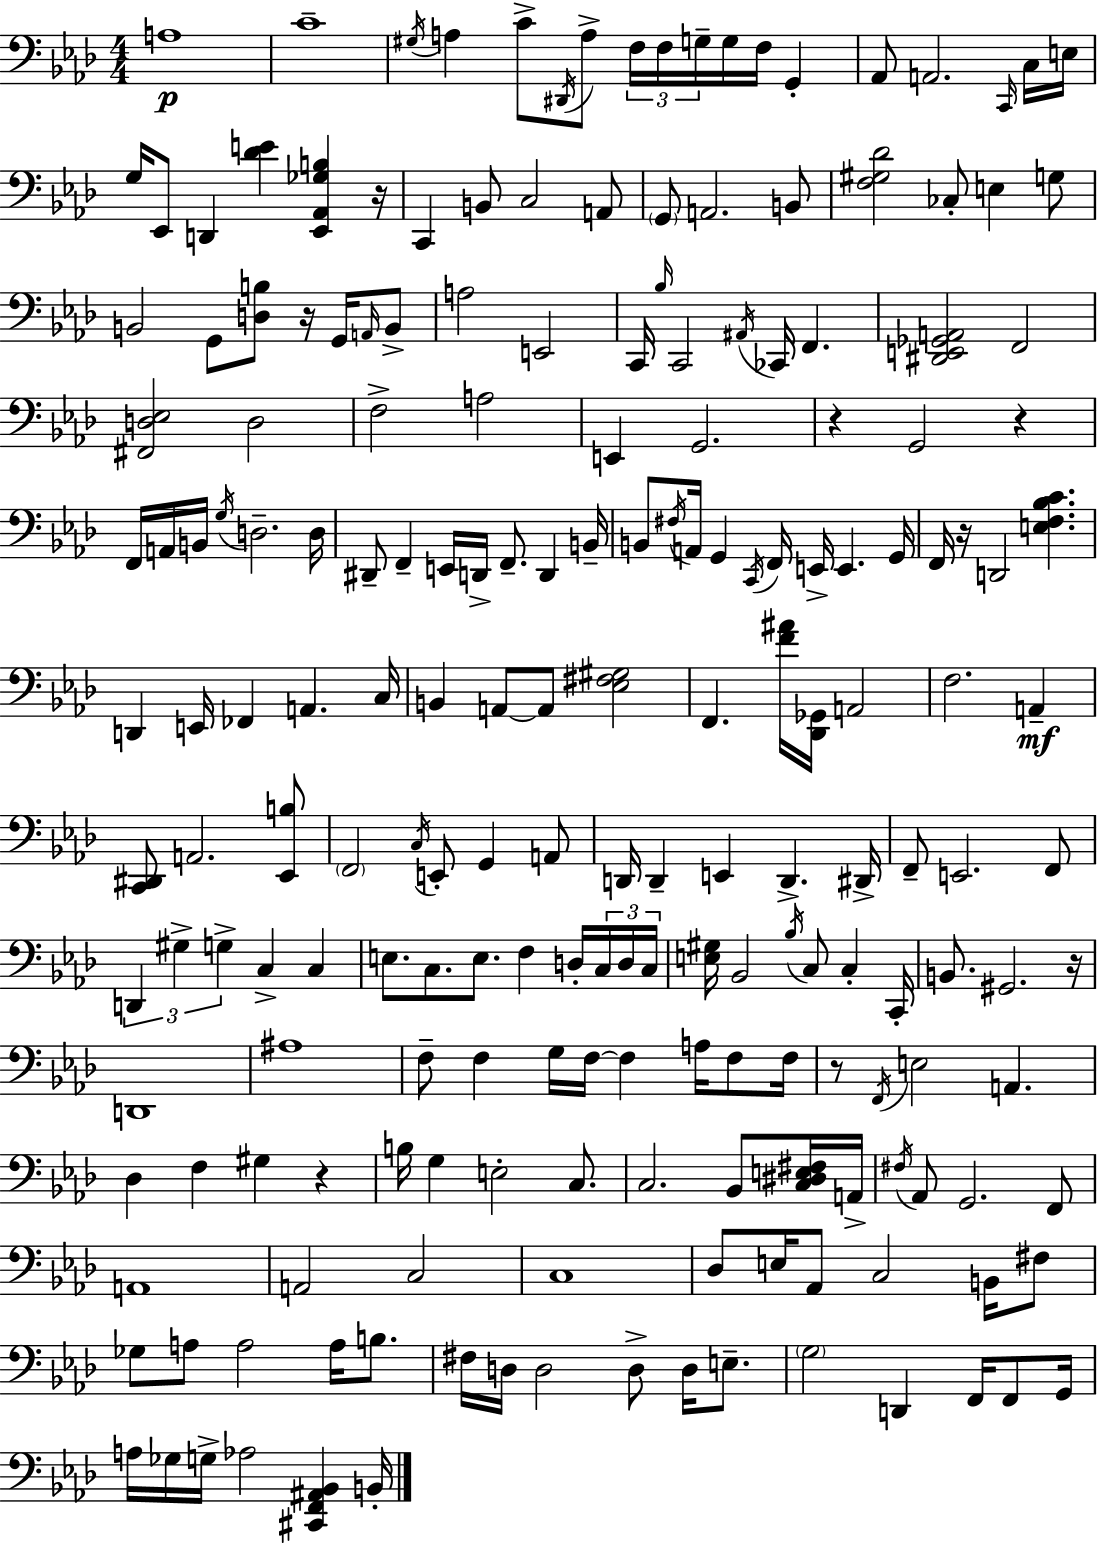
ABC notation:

X:1
T:
M:4/4
L:1/8
K:Fm clef=bass
!p!=A,8 | !tenuto!C8 | {/^G,/2} =A,2 !accent!C {/^D,,/2} !accent!=A, (3F,/2 F,/2 !tenuto!=G,/2 =G,/2 F,/2 .=G,,2 | A,, =A,,6 {C,,/2} C,/2 =E,/2 |
G,/2 E,, =D,,2 [_D=E]2 [_E,,A,,_G,=B,]2 z/2 | C,,2 =B,, C,4 =A,, | G,, =A,,6 =B,, | [F,^G,D]4 ._C, =E,2 =G, |
=B,,4 G,, [=D,=B,] z/2 G,,/2 {=A,,/2} !accent!=B,, | =A,4 =E,,4 | C,,/2 {B,/2} C,,4 {/^A,,/2} _C,,/2 F,,3 | [^D,,=E,,_G,,=A,,]4 F,,4 |
[^F,,=D,E,]4 =D,4 | !accent!F,4 =A,4 | =E,,2 G,,6 | z2 G,,4 z2 |
F,,/2 =A,,/2 =B,,/2 {/G,/2} !tenuto!=D,6 =D,/2 | !tenuto!^D,, !tenuto!F,,2 =E,,/2 !accent!=D,,/2 !tenuto!F,,3/2 =D,,2 !tenuto!=B,,/2 | =B,, {/^F,/2} =A,,/2 G,,2 {/C,,/2} =F,,/2 !accent!=E,,/2 =E,,3 G,,/2 | F,,/2 z/2 =D,,4 [=E,F,B,C]3 |
=D,,2 =E,,/2 _F,,2 =A,,3 C,/2 | =B,,2 =A,,- =A,, [E,^F,^G,]4 | F,,3 [F^A]/2 [D,,_G,,]/2 =A,,4 | F,6 !mf!!tenuto!=A,,2 |
[C,,^D,,] =A,,6 [E,,=B,] | F,,4 {/C,/2} .=E,, G,,2 =A,, | =D,,/2 !tenuto!=D,,2 =E,,2 !accent!=D,,3 !accent!^D,,/2 | !tenuto!F,, =E,,6 F,, |
(3=D,,2 !accent!^G,2 !accent!=G,2 !accent!C,2 C,2 | =E,3/2 C,3/2 =E,3/2 F,2 .=D,/2 (3C,/2 =D,/2 C,/2 | [=E,^G,]/2 B,,4 {/B,/2} C, .C,2 .C,,/2 | =B,,3/2 ^G,,6 z/2 |
=D,,8 | ^A,8 | !tenuto!F, F,2 G,/2 F,/2- F,2 =A,/2 F, F,/2 | z {/F,,/2} =E,4 =A,,3 |
D,2 F,2 ^G,2 z2 | =B,/2 G,2 .=E,4 C,3/2 | C,6 B,, [C,^D,=E,^F,]/2 !accent!=A,,/2 | {/^F,/2} A,, G,,6 =F,, |
=A,,8 | =A,,4 C,4 | C,8 | D, =E,/2 A,, C,4 =B,,/2 ^F, |
_G, =A, =A,4 =A,/2 =B,3/2 | ^F,/2 =D,/2 =D,4 !accent!=D, =D,/2 !tenuto!=E,3/2 | G,4 =D,,2 F,,/2 F,, G,,/2 | =A,/2 _G,/2 !accent!=G,/2 _A,4 [^C,,F,,^A,,B,,]2 .=B,,/2 |]